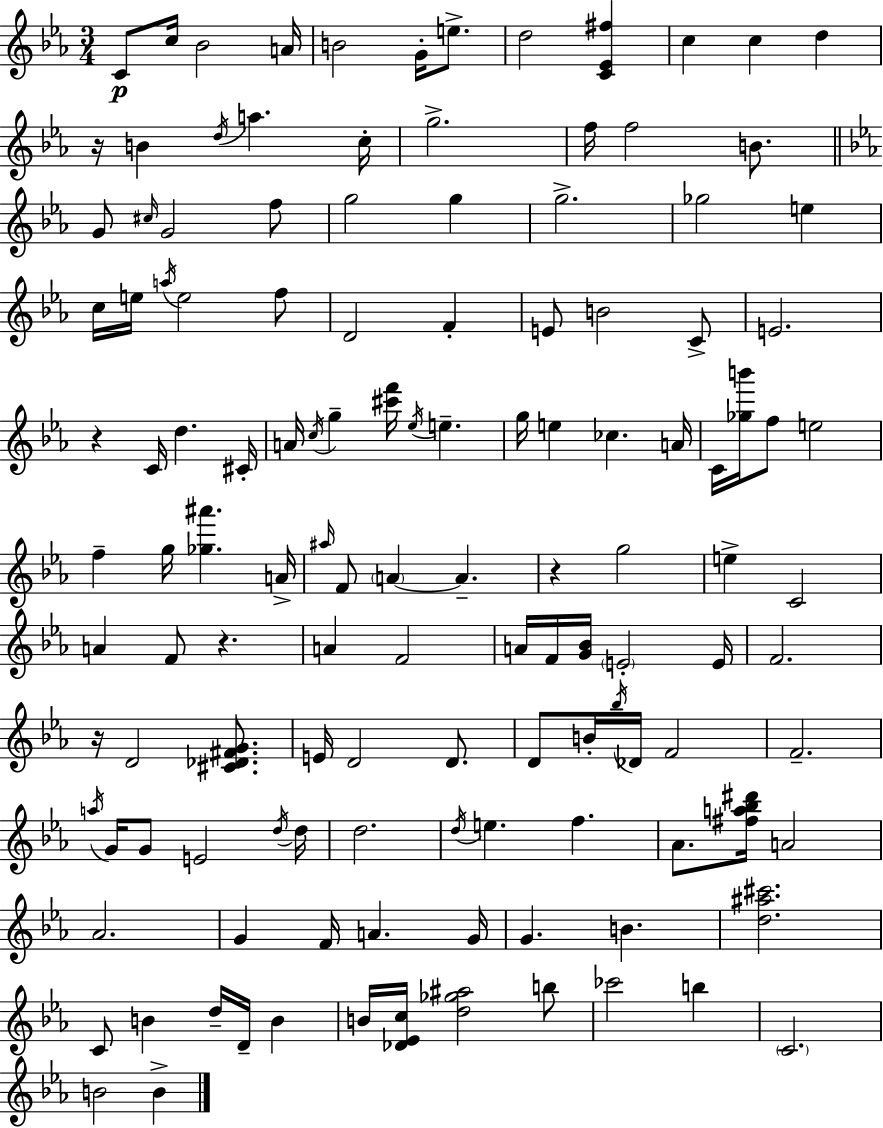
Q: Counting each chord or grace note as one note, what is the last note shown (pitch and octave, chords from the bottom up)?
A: B4